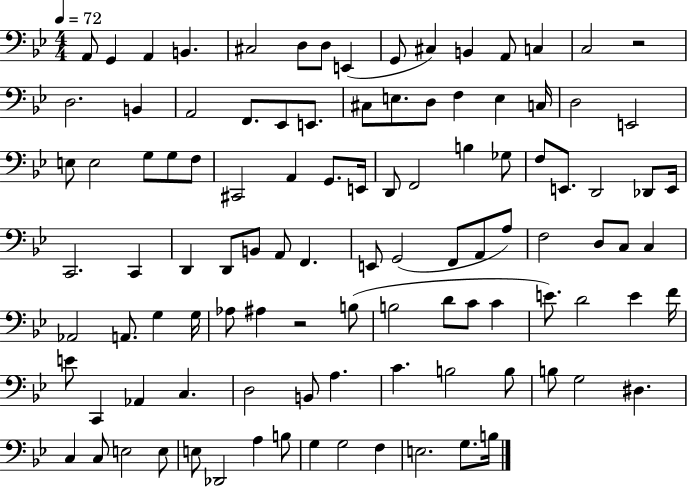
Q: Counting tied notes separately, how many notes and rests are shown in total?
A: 106